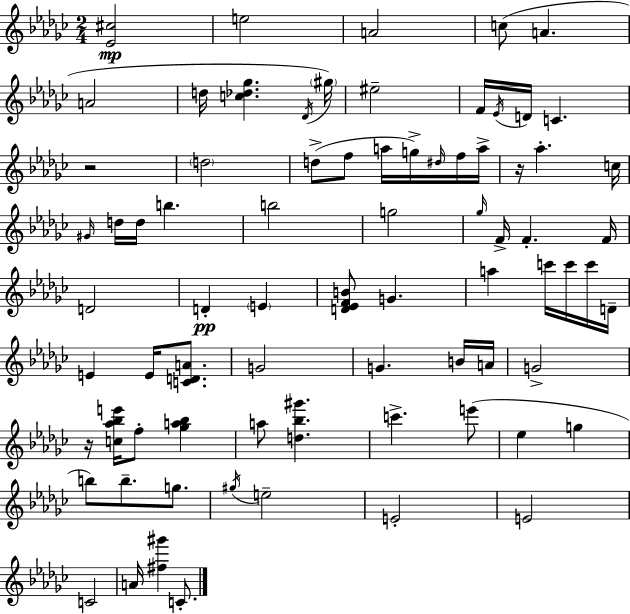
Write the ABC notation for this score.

X:1
T:
M:2/4
L:1/8
K:Ebm
!mp![E^c]4 | =e4 | =A4 | (=c =A3 |
=A4 | =d/2 [=c_dg]3 {/_D/2} ^g/2) | !tenuto!^e4 | F/2 {/E/2} =D/2 =C3 |
z4 | =d4 | (!accent!=d f =a/2 !accent!=g/2) {^d/2} f/2 !accent!=a/2 | z/2 .a3 =c/2 |
{^G/2} =d/2 =d/2 =b3 | =b4 | =g4 | {g/2} !accent!F/2 .F3 F/2 |
=D4 | !pp!.=D2 =E2 | [=DEF=B] =G3 | =a2 =c'/2 =c'/2 =c'/2 !tenuto!=D/2 |
=E2 =E/2 [=C=D=A]3/2 | =G4 | =G3 =B/2 =A/2 | !accent!=G4 |
z/2 [=cab=e']/2 .f [g=ab]2 | =a [=db^g']3 | !accent!=c'3 (=e' | e2 =g2 |
=b) !tenuto!=b3/2 =g3/2 | {/^g/2} !tenuto!=e4 | .=E4 | =E4 |
=C4 | =A/2 [^f^g']2 .=C3/2 |]